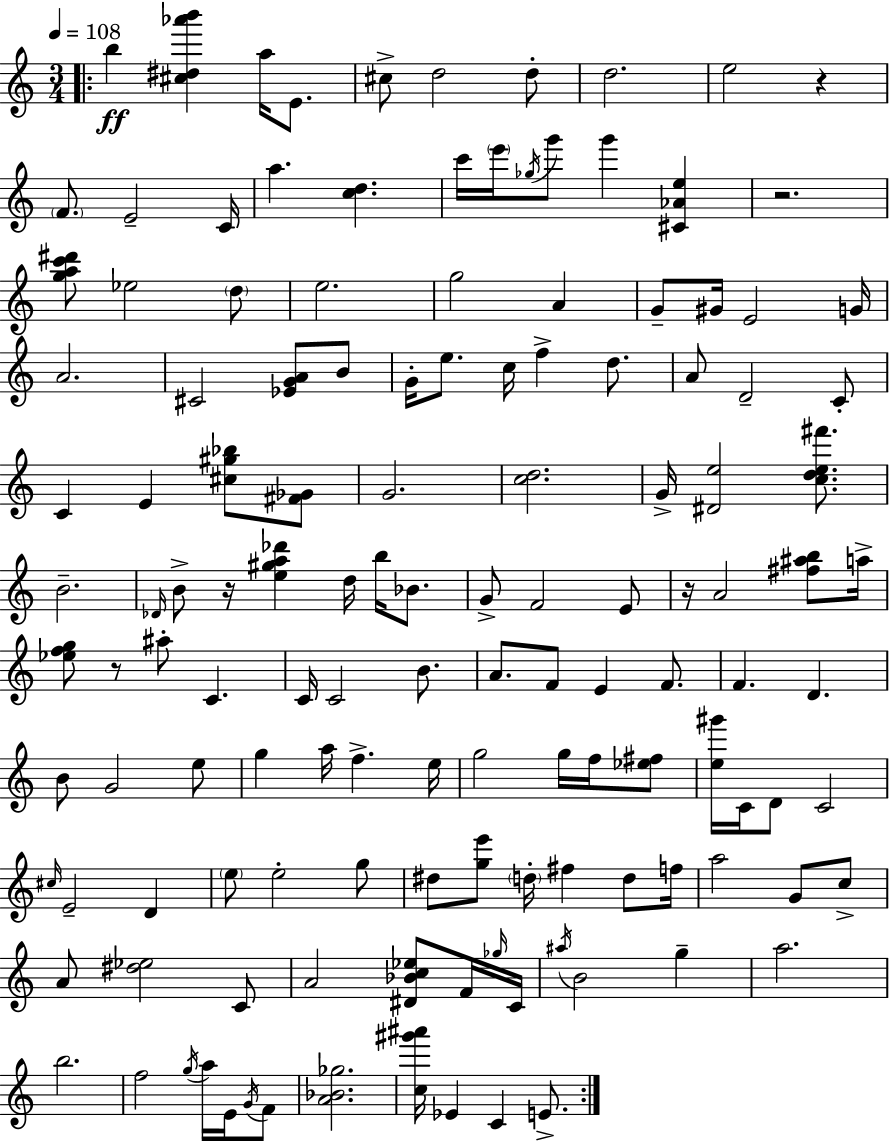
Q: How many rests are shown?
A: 5